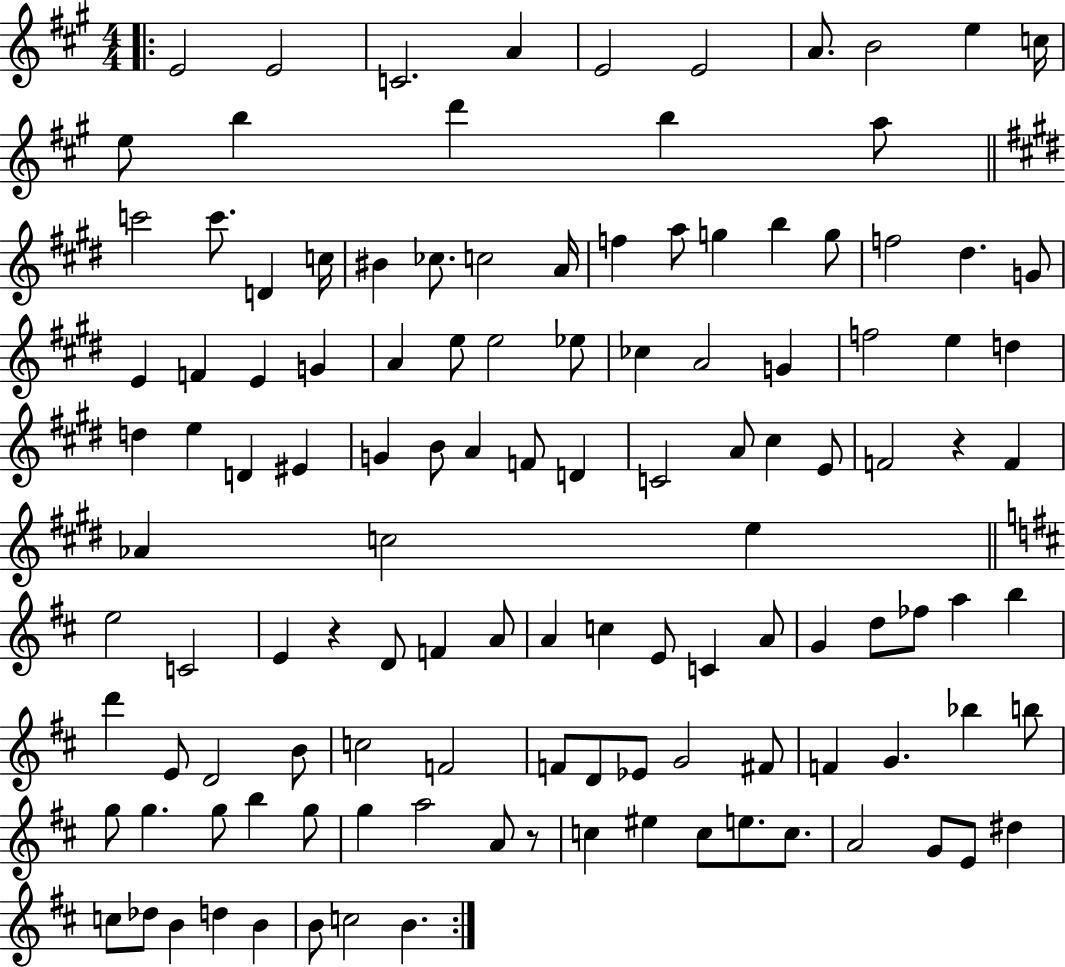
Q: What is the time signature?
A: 4/4